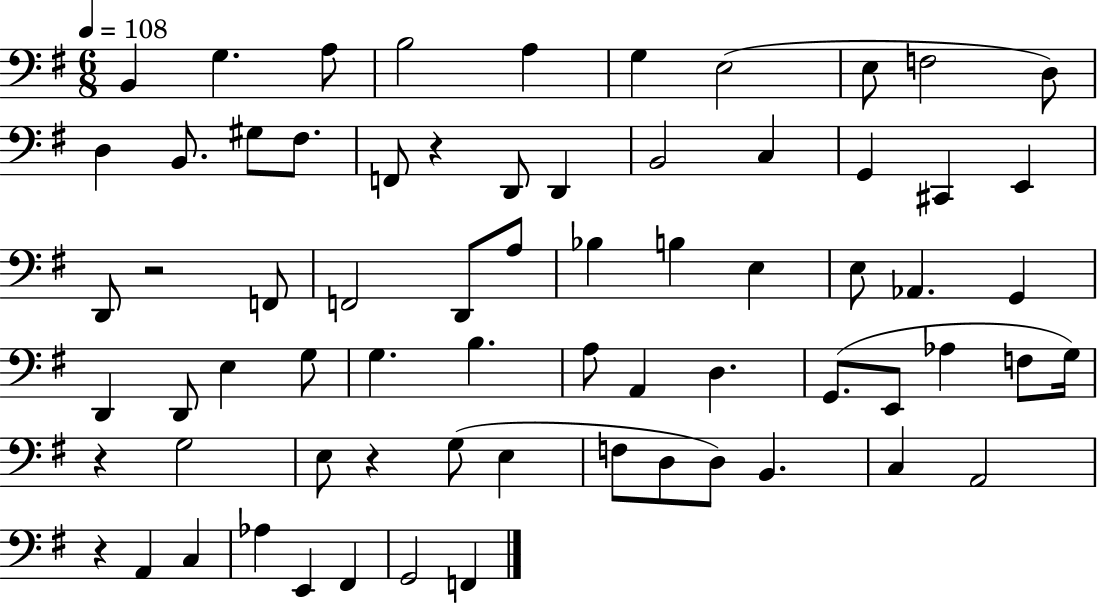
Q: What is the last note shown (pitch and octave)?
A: F2